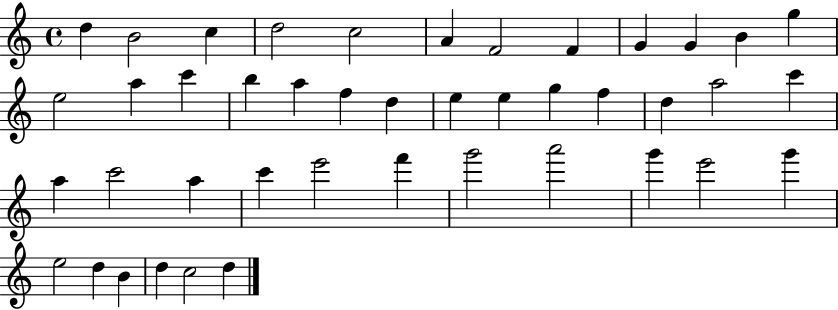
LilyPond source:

{
  \clef treble
  \time 4/4
  \defaultTimeSignature
  \key c \major
  d''4 b'2 c''4 | d''2 c''2 | a'4 f'2 f'4 | g'4 g'4 b'4 g''4 | \break e''2 a''4 c'''4 | b''4 a''4 f''4 d''4 | e''4 e''4 g''4 f''4 | d''4 a''2 c'''4 | \break a''4 c'''2 a''4 | c'''4 e'''2 f'''4 | g'''2 a'''2 | g'''4 e'''2 g'''4 | \break e''2 d''4 b'4 | d''4 c''2 d''4 | \bar "|."
}